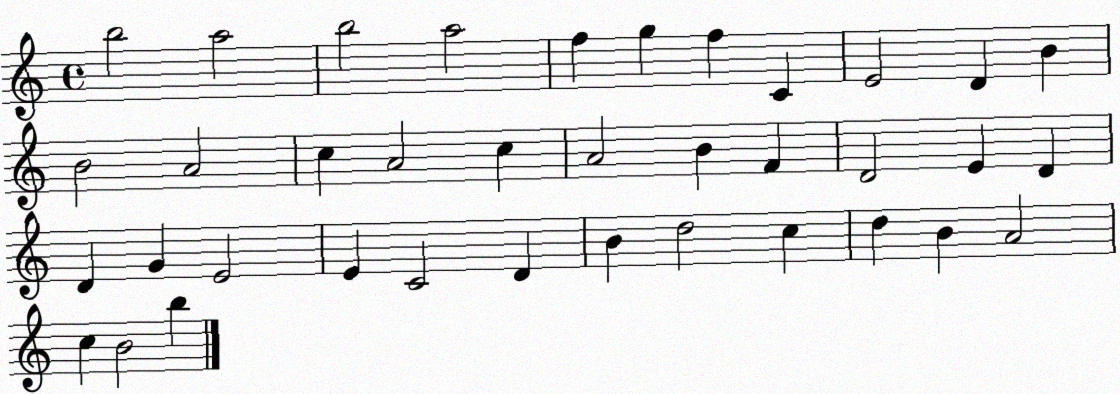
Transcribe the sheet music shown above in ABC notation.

X:1
T:
M:C
L:1/8
K:C
b4 a4 | b4 a4 | f2 g2 f2 C2 | E4 D2 B2 |
B4 A4 | c2 A4 c2 | A4 B2 F2 | D4 E2 D2 |
D2 G2 E4 | E2 C4 D2 | B2 d4 c2 | d2 B2 A4 |
c2 B4 b2 |]